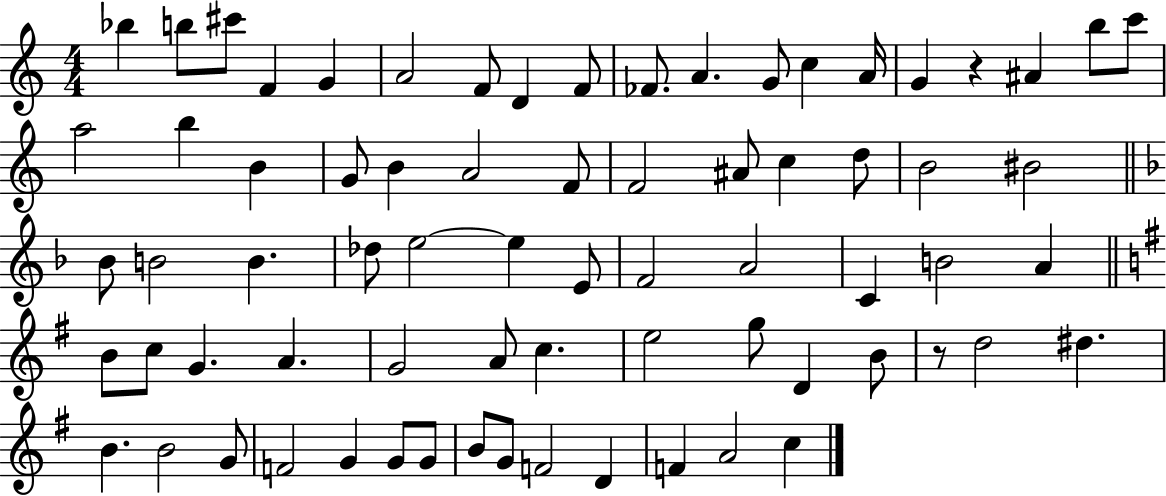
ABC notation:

X:1
T:
M:4/4
L:1/8
K:C
_b2 =b ^c' F2 G2 | A4 F D2 F | _F3/2 A3 G c2 A/2 | G2 z2 ^A2 b c' |
a4 b2 B2 | G B2 A4 F | F4 ^A c2 d | B4 ^B4 ||
K:F
B =B4 =B3 | _d e4- e2 E | F4 A4 | C2 =B4 A2 ||
K:G
B c G3 A3 | G4 A c3 | e4 g D2 B | z d4 ^d3 |
B3 B4 G | =F4 G2 G G | B G =F4 D2 | =F2 A4 c2 |]